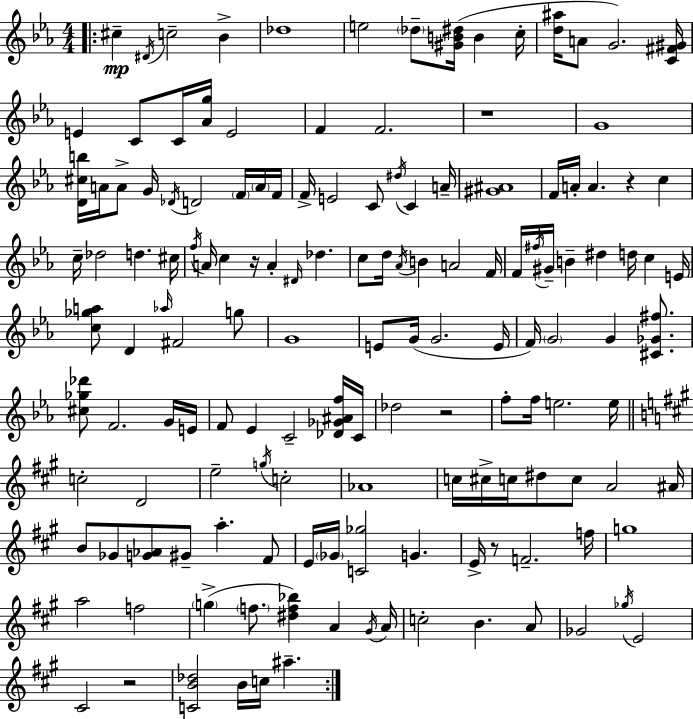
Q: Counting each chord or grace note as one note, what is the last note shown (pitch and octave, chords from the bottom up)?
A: A#5